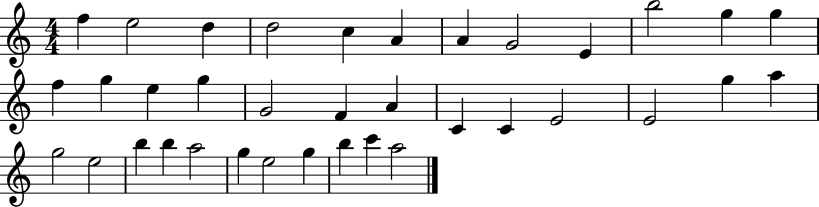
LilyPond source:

{
  \clef treble
  \numericTimeSignature
  \time 4/4
  \key c \major
  f''4 e''2 d''4 | d''2 c''4 a'4 | a'4 g'2 e'4 | b''2 g''4 g''4 | \break f''4 g''4 e''4 g''4 | g'2 f'4 a'4 | c'4 c'4 e'2 | e'2 g''4 a''4 | \break g''2 e''2 | b''4 b''4 a''2 | g''4 e''2 g''4 | b''4 c'''4 a''2 | \break \bar "|."
}